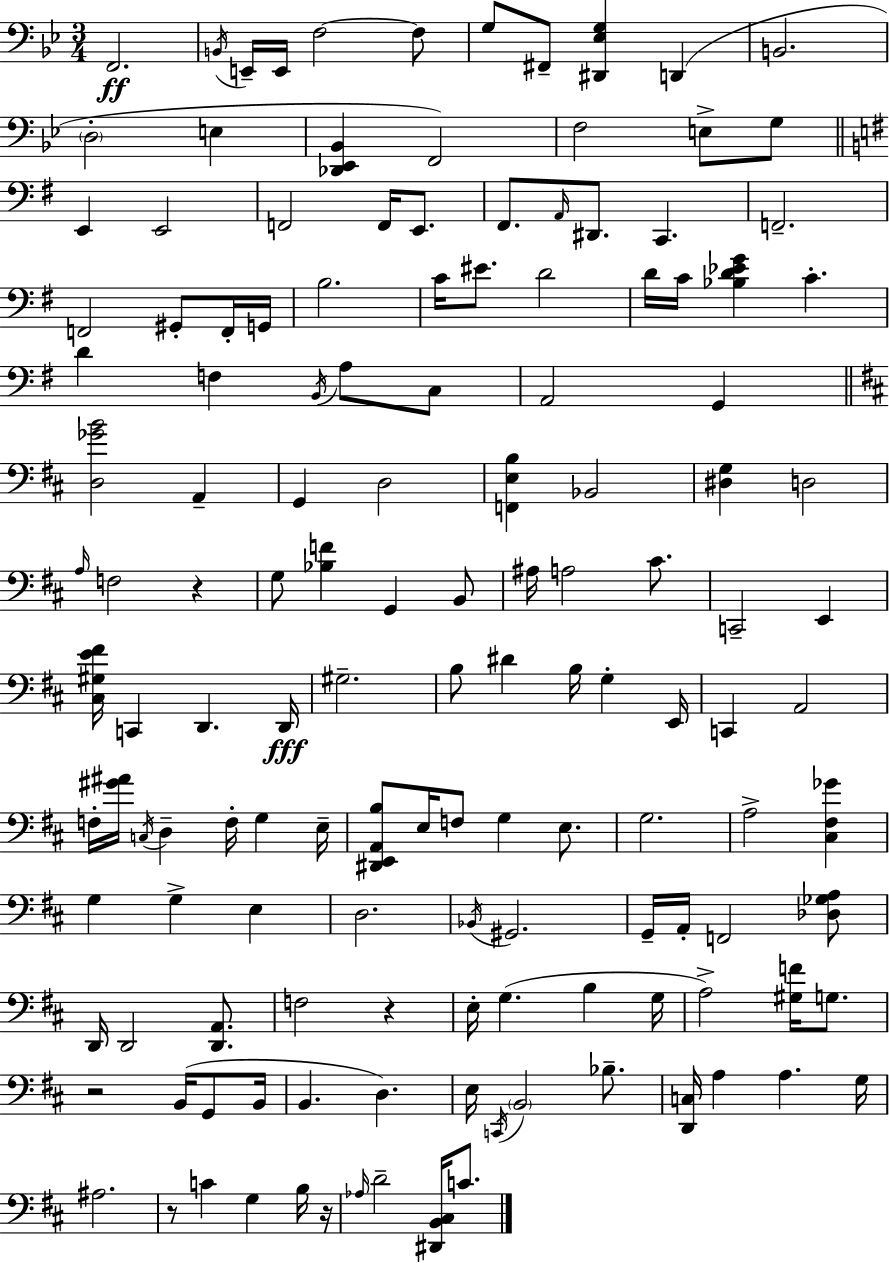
X:1
T:
M:3/4
L:1/8
K:Gm clef=bass
!ff!F,,6 | {/=B,,/2} !tenuto!=E,,/2 =E,,/2 F,4- F, | G, !tenuto!^F,, [^D,,E,G,]2 (=D,,2 | =B,,6 |
.D,4 =E,2 | [_D,,E,,B,,]2 F,,4) | F,4 !accent!=E, G, ||
K:G clef=bass
E,,2 E,,4 | =F,,4 =F,,/2 E,,3/2 | F,,3/2 {A,,/2} ^D,,3/2 C,,3 | !tenuto!=F,,6 |
=F,,4 .^G,, .=F,,/2 =G,,/2 | B,6 | C/2 ^E3/2 D4 | D/2 C/2 [_B,D_EG]2 .C3 |
D2 =F,2 {/B,,/2} A, C, | A,,4 G,,2 ||
K:Bm clef=bass
[D,_GB]4 !tenuto!A,,2 | G,,2 D,4 | [=F,,E,B,]2 _B,,4 | [^D,G,]2 =D,4 |
{A,/2} =F,4 z2 | G, [_B,=F]2 G,,2 =B,, | ^A,/2 =A,4 C3/2 | !tenuto!=C,,4 E,,2 |
[C,^G,EF]/2 =C,,2 D,,3 !fff!D,,/2 | !tenuto!^G,6 | B, ^D2 B,/2 .G,2 E,,/2 | =C,,2 A,,4 |
.=F,/2 [^G^A]/2 {/=C,/2} !tenuto!D,2 .=F,/2 =G,2 !tenuto!E,/2 | [^D,,E,,A,,B,] E,/2 =F, G,2 E,3/2 | G,6 | !accent!A,4 [C,F,_G]2 |
G,2 !accent!G,2 E,2 | D,6 | {/_B,,/2} ^G,,6 | !tenuto!G,,/2 .A,,/2 =F,,4 [_D,_G,A,] |
D,,/2 D,,4 [D,,A,,]3/2 | =F,4 z2 | .E,/2 (G,3 B,2 G,/2 | !accent!A,4) [^G,=F]/2 =G,3/2 |
z4 (B,,/2 G,, B,,/2 | B,,3 D,3) | E,/2 {/=C,,/2} B,,4 !tenuto!_B,3/2 | [D,,=C,]/2 A,2 A,3 G,/2 |
^A,6 | z =C2 G,2 B,/2 z/2 | {_A,/2} !tenuto!D4 [^D,,B,,C,]/2 =C3/2 |]